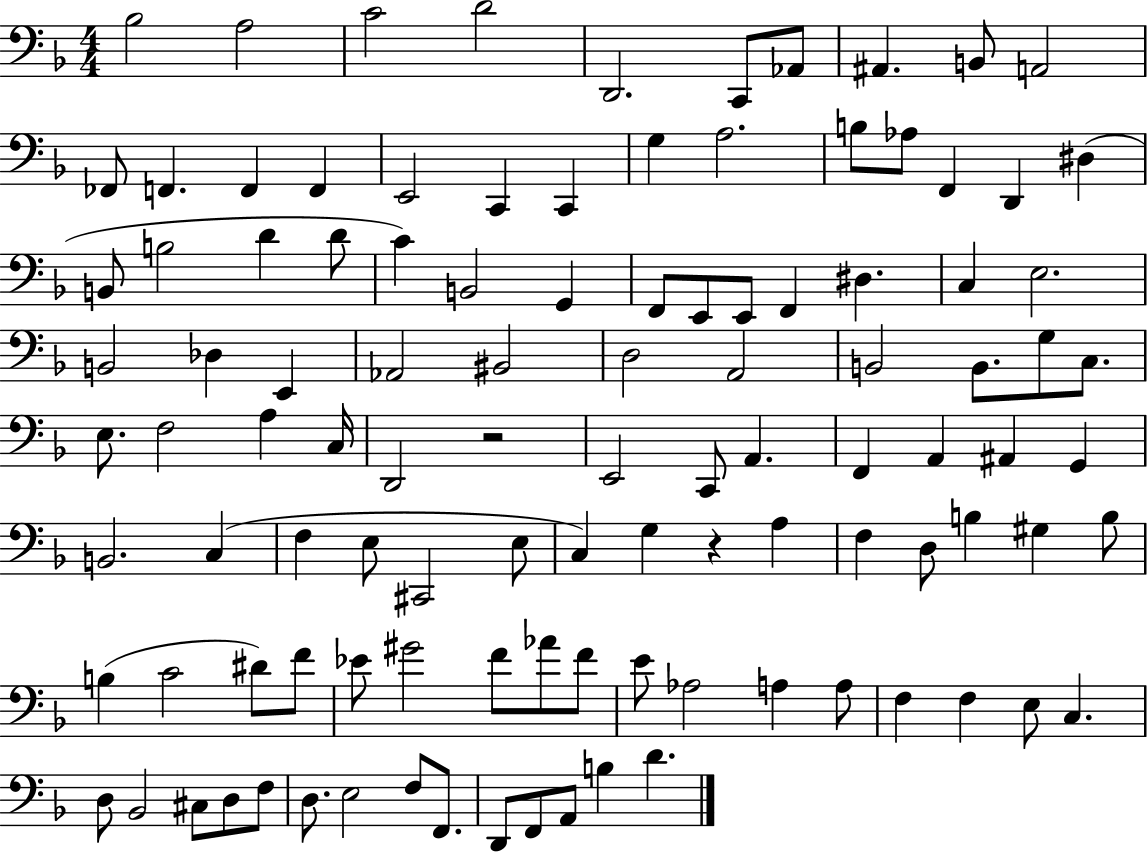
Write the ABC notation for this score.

X:1
T:
M:4/4
L:1/8
K:F clef=bass
B,4 A,4 | C4 D4 | D,,6 C,, _A,, | ^A,,3 =B,, =A,,4 |
_F,, =F,,3 =F,,2 =F,,2 | E,,4 C,,2 C,,2 | G,2 A,6 | =B, _A, F,,2 D,,2 (^D,2 |
=B,, =B,4 D2 D | C2) =B,,4 G,,2 | F,, E,, E,, F,,2 ^D,3 | C,2 E,6 |
=B,,4 _D,2 E,,2 | _A,,4 ^B,,4 | D,4 A,,4 | =B,,4 =B,,3/2 G, C,3/2 |
E,3/2 F,4 A,2 C,/2 | D,,4 z4 | E,,4 C,, A,,3 | F,,2 A,,2 ^A,,2 G,,2 |
=B,,6 (C,2 | F,2 E, ^C,,4 E, | C,2) G,2 z2 A,2 | F,2 D, =B,2 ^G,2 =B, |
(=B,2 C4 ^D) F | _E ^G4 F _A F | E _A,4 =A,2 =A, | F,2 F,2 E, C,3 |
D, B,,4 ^C, D, F, | D,3/2 E,4 F, F,,3/2 | D,, F,, A,, =B,2 D3 |]